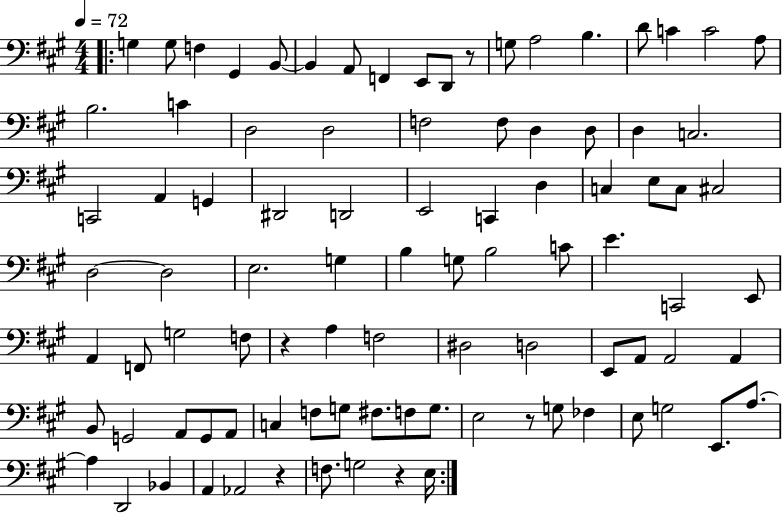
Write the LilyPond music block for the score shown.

{
  \clef bass
  \numericTimeSignature
  \time 4/4
  \key a \major
  \tempo 4 = 72
  \repeat volta 2 { \bar ".|:" g4 g8 f4 gis,4 b,8~ | b,4 a,8 f,4 e,8 d,8 r8 | g8 a2 b4. | d'8 c'4 c'2 a8 | \break b2. c'4 | d2 d2 | f2 f8 d4 d8 | d4 c2. | \break c,2 a,4 g,4 | dis,2 d,2 | e,2 c,4 d4 | c4 e8 c8 cis2 | \break d2~ d2 | e2. g4 | b4 g8 b2 c'8 | e'4. c,2 e,8 | \break a,4 f,8 g2 f8 | r4 a4 f2 | dis2 d2 | e,8 a,8 a,2 a,4 | \break b,8 g,2 a,8 g,8 a,8 | c4 f8 g8 fis8. f8 g8. | e2 r8 g8 fes4 | e8 g2 e,8. a8.~ | \break a4 d,2 bes,4 | a,4 aes,2 r4 | f8. g2 r4 e16 | }
}